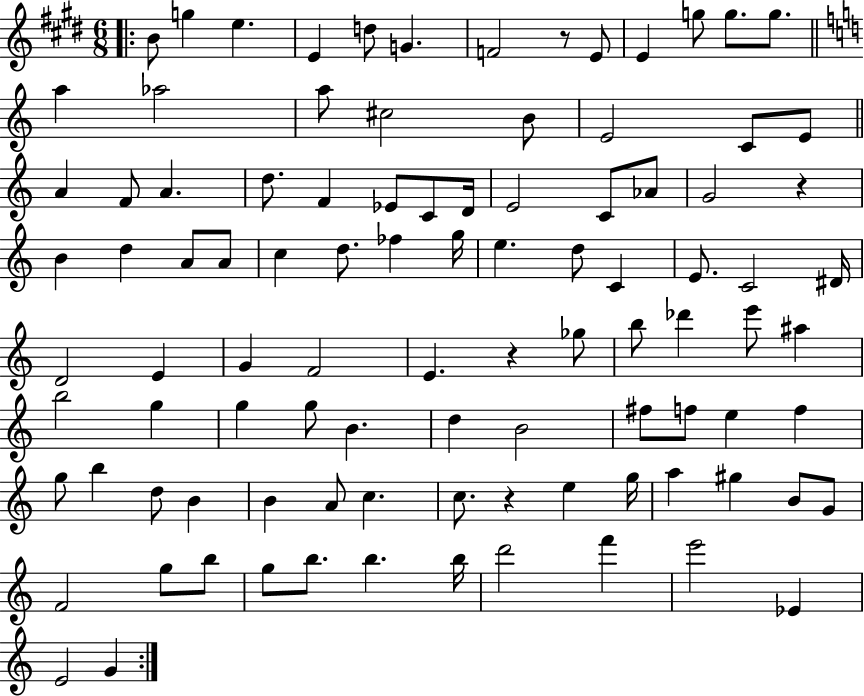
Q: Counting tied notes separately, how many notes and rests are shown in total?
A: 98